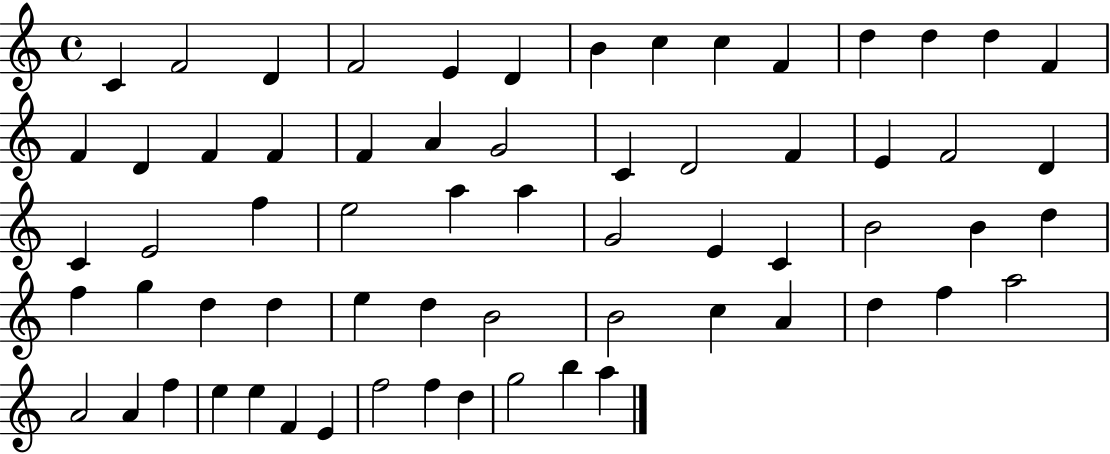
{
  \clef treble
  \time 4/4
  \defaultTimeSignature
  \key c \major
  c'4 f'2 d'4 | f'2 e'4 d'4 | b'4 c''4 c''4 f'4 | d''4 d''4 d''4 f'4 | \break f'4 d'4 f'4 f'4 | f'4 a'4 g'2 | c'4 d'2 f'4 | e'4 f'2 d'4 | \break c'4 e'2 f''4 | e''2 a''4 a''4 | g'2 e'4 c'4 | b'2 b'4 d''4 | \break f''4 g''4 d''4 d''4 | e''4 d''4 b'2 | b'2 c''4 a'4 | d''4 f''4 a''2 | \break a'2 a'4 f''4 | e''4 e''4 f'4 e'4 | f''2 f''4 d''4 | g''2 b''4 a''4 | \break \bar "|."
}